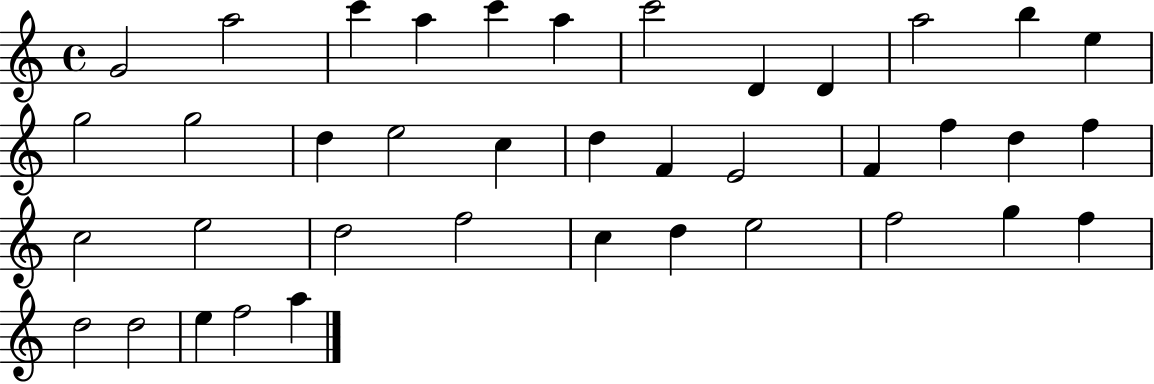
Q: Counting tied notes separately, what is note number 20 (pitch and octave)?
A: E4